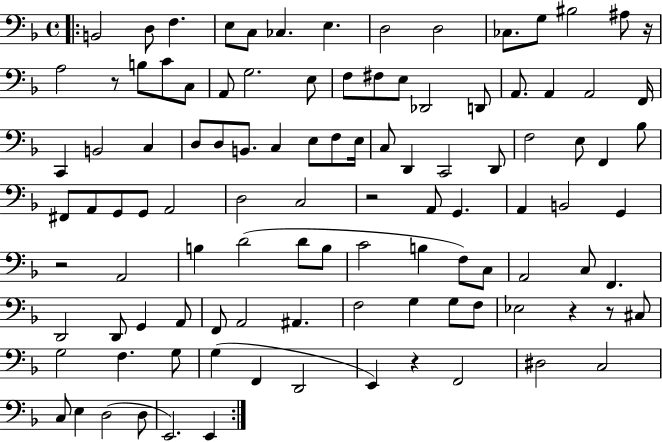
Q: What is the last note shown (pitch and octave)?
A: E2